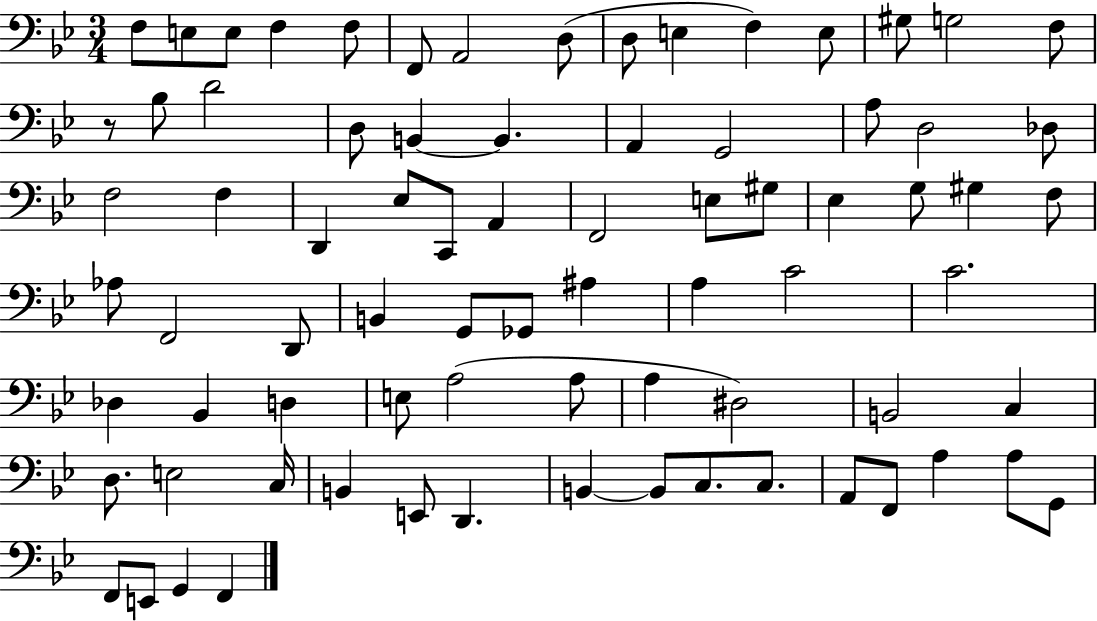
F3/e E3/e E3/e F3/q F3/e F2/e A2/h D3/e D3/e E3/q F3/q E3/e G#3/e G3/h F3/e R/e Bb3/e D4/h D3/e B2/q B2/q. A2/q G2/h A3/e D3/h Db3/e F3/h F3/q D2/q Eb3/e C2/e A2/q F2/h E3/e G#3/e Eb3/q G3/e G#3/q F3/e Ab3/e F2/h D2/e B2/q G2/e Gb2/e A#3/q A3/q C4/h C4/h. Db3/q Bb2/q D3/q E3/e A3/h A3/e A3/q D#3/h B2/h C3/q D3/e. E3/h C3/s B2/q E2/e D2/q. B2/q B2/e C3/e. C3/e. A2/e F2/e A3/q A3/e G2/e F2/e E2/e G2/q F2/q